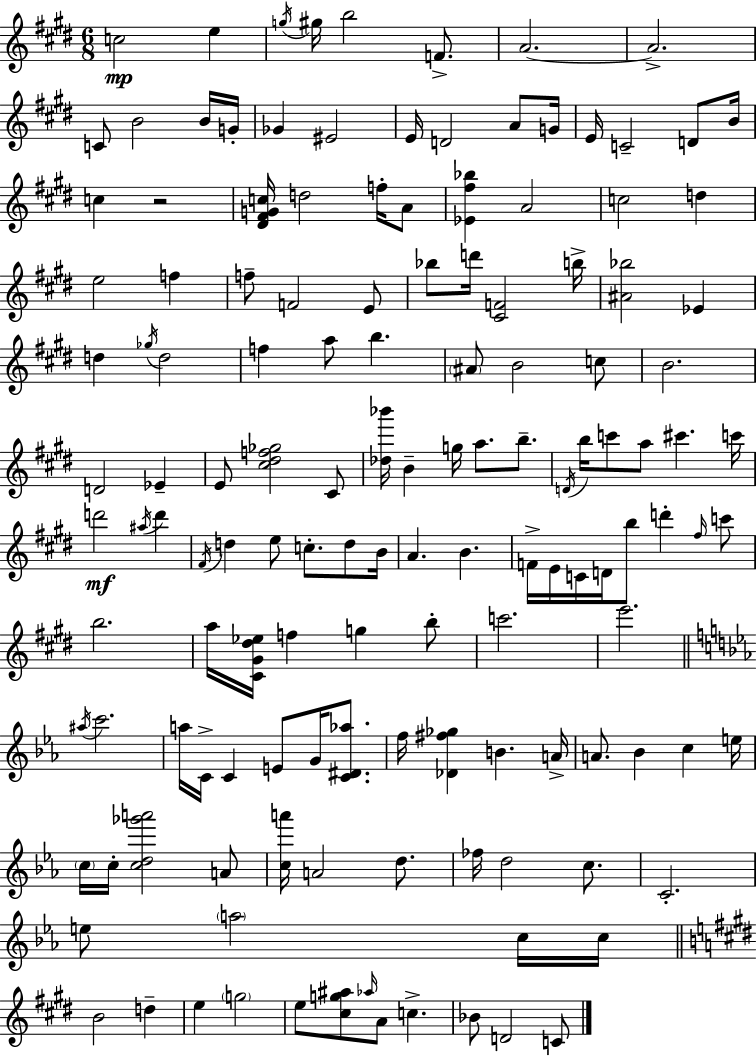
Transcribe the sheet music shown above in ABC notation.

X:1
T:
M:6/8
L:1/8
K:E
!mp!=c4 e2 | {/=g/2} ^g/2 b4 !accent!=F3/2 | A6- | !accent!A6 |
=C B4 B/2 .=G/2 | _G2 ^E4 | E/2 =D4 A =G/2 | E/2 !tenuto!=C4 =D B/2 |
=c2 z4 | [DF=G=c]/2 =d4 .=f/2 A | [_Ef_b]2 A4 | =c4 =d2 |
e4 =f2 | !tenuto!=f =F4 E | _b =d'/2 [C=F]4 !accent!=b/2 | [^A_b]4 _E2 |
=d2 {/_g/2} =d4 | =f2 a b3 | ^A B4 =c | B6 |
=D4 !tenuto!_E2 | E [cd=f_g]4 C | [_d_b']/2 !tenuto!=B2 =g/2 a3/2 !tenuto!=b3/2 | {/=D/2} b/2 =c' a ^c'3 =c'/2 |
!mf!=d'4 {/^a/2} =d'2 | {/F/2} =d2 e .=c3/2 =d B/2 | A3 B3 | !accent!=F/2 E/2 =C/2 =D/2 b .=d'2 {^f/2} =c' |
b6 | a/2 [CGd_e]/2 =f2 =g2 .b | =c'6 | e'6 ||
K:Cm
{/^a/2} c'6 | =a/2 !accent!C/2 C2 =E G/2 [C^D_a]3/2 | f/2 [_D^f_g]2 =B3 !accent!=A/2 | =A3/2 B2 c2 =e/2 |
c/2 .c/2 [cd_g'=a']4 =A | [c=a']/2 =A4 d3/2 | _f/2 d4 c3/2 | .C6 |
=e =a4 c/2 c/2 ||
K:E
B4 !tenuto!=d2 | e2 =g4 | e [c=g^a] {_a/2} =A !accent!=c3 | _B =D4 =C |]